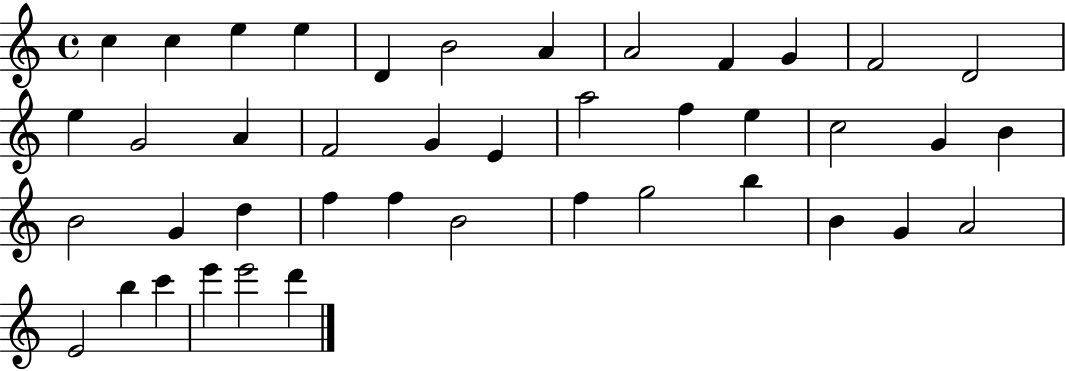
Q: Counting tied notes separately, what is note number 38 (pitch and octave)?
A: B5